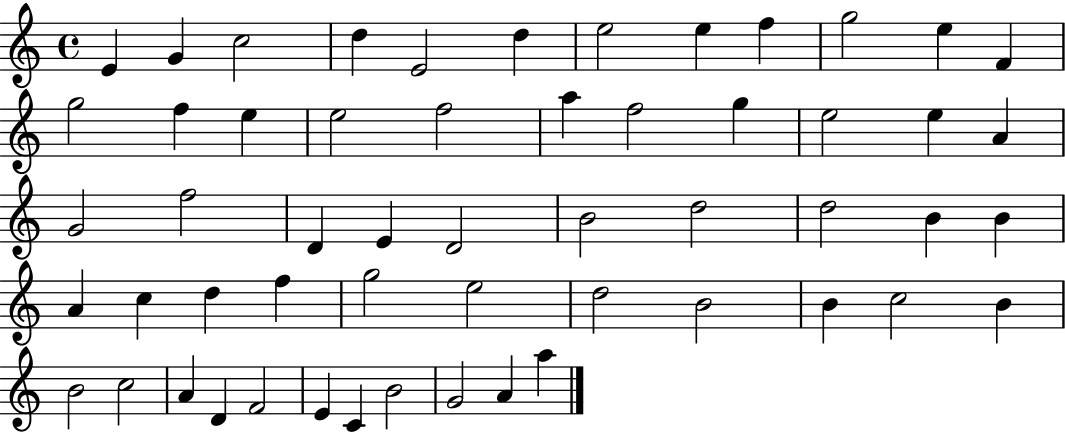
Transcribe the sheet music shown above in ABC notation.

X:1
T:
M:C
L:1/8
K:C
E2 G2 c4 | d2 E4 d2 | e4 e2 f2 | g4 e2 F2 |
g4 f2 e2 | e4 f4 | a2 f4 g2 | e4 e2 A2 |
G4 f4 | D2 E2 D4 | B4 d4 | d4 B2 B2 |
A2 c2 d2 f2 | g4 e4 | d4 B4 | B2 c4 B2 |
B4 c4 | A2 D2 F4 | E2 C2 B4 | G4 A2 a2 |]